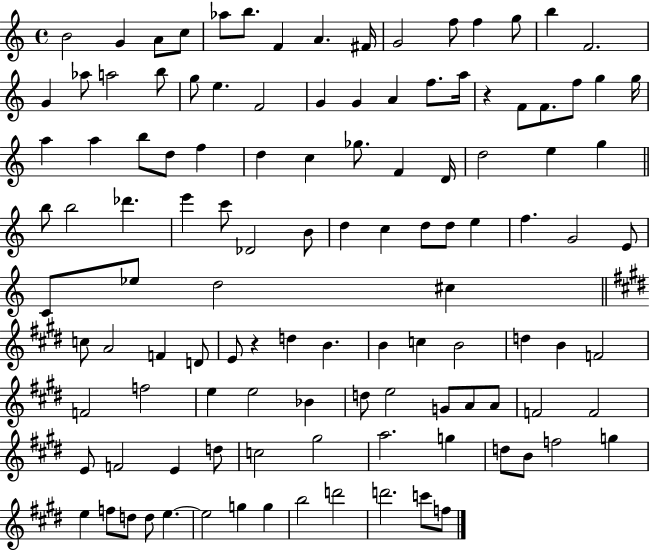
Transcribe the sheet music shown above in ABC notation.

X:1
T:
M:C
L:1/8
K:C
B4 G2 A c | _a b3/2 F2 =A3 ^F/2 | G4 f f2 g | b2 F6 |
G2 _a =a4 b | g e3 F4 | G2 G2 A2 f3/2 a/2 | z2 F F3/2 f g2 g/2 |
a2 a2 b d f2 | d2 c2 _g3/2 F2 D/2 | d4 e2 g2 ||
K:Am
b b4 _d'3 | e'2 c' _D4 B | d2 c2 d d e2 | f3 G4 E |
C _e d4 ^c2 ||
K:E
=c A4 =F2 =D | E z2 =d2 B3 | B2 =c2 B4 | =d2 B2 =F4 |
=F4 =f4 | e2 e4 _B2 | =d e4 =G A A | =F4 =F4 |
E =F4 E2 =d | =c4 g4 | a6 =g2 | =d B =f4 =g2 |
e2 =f =d =d e3- | e4 =g2 =g2 | b4 =d'4 | =d'6 =c' =f |]